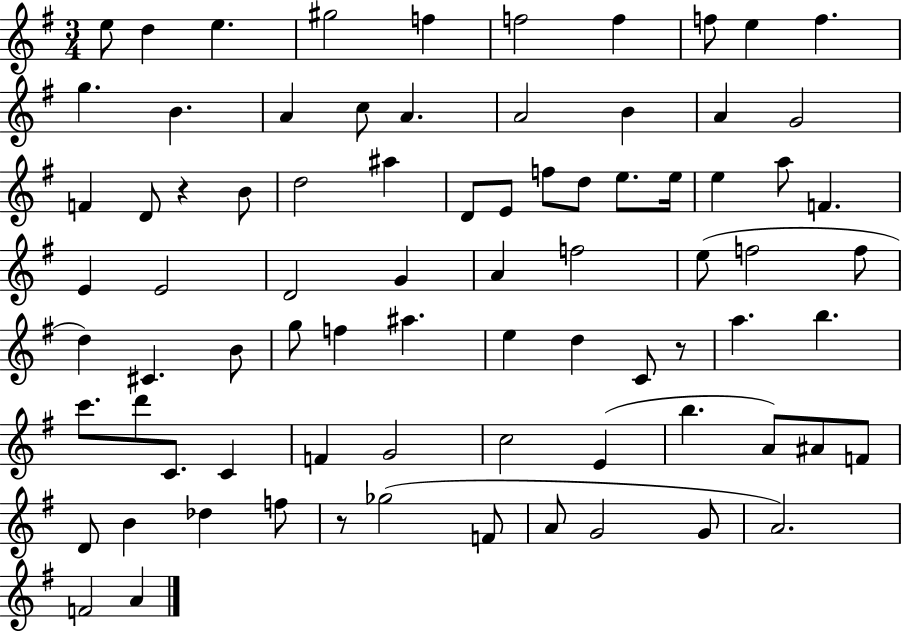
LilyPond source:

{
  \clef treble
  \numericTimeSignature
  \time 3/4
  \key g \major
  e''8 d''4 e''4. | gis''2 f''4 | f''2 f''4 | f''8 e''4 f''4. | \break g''4. b'4. | a'4 c''8 a'4. | a'2 b'4 | a'4 g'2 | \break f'4 d'8 r4 b'8 | d''2 ais''4 | d'8 e'8 f''8 d''8 e''8. e''16 | e''4 a''8 f'4. | \break e'4 e'2 | d'2 g'4 | a'4 f''2 | e''8( f''2 f''8 | \break d''4) cis'4. b'8 | g''8 f''4 ais''4. | e''4 d''4 c'8 r8 | a''4. b''4. | \break c'''8. d'''8 c'8. c'4 | f'4 g'2 | c''2 e'4( | b''4. a'8) ais'8 f'8 | \break d'8 b'4 des''4 f''8 | r8 ges''2( f'8 | a'8 g'2 g'8 | a'2.) | \break f'2 a'4 | \bar "|."
}